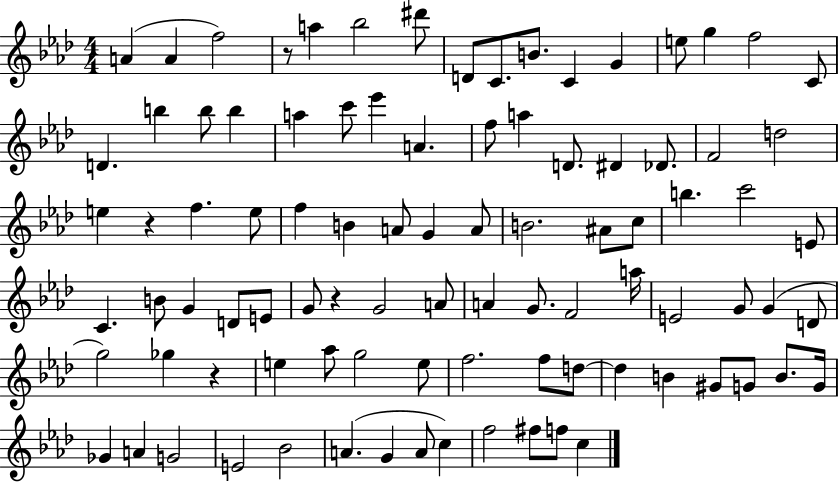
{
  \clef treble
  \numericTimeSignature
  \time 4/4
  \key aes \major
  a'4( a'4 f''2) | r8 a''4 bes''2 dis'''8 | d'8 c'8. b'8. c'4 g'4 | e''8 g''4 f''2 c'8 | \break d'4. b''4 b''8 b''4 | a''4 c'''8 ees'''4 a'4. | f''8 a''4 d'8. dis'4 des'8. | f'2 d''2 | \break e''4 r4 f''4. e''8 | f''4 b'4 a'8 g'4 a'8 | b'2. ais'8 c''8 | b''4. c'''2 e'8 | \break c'4. b'8 g'4 d'8 e'8 | g'8 r4 g'2 a'8 | a'4 g'8. f'2 a''16 | e'2 g'8 g'4( d'8 | \break g''2) ges''4 r4 | e''4 aes''8 g''2 e''8 | f''2. f''8 d''8~ | d''4 b'4 gis'8 g'8 b'8. g'16 | \break ges'4 a'4 g'2 | e'2 bes'2 | a'4.( g'4 a'8 c''4) | f''2 fis''8 f''8 c''4 | \break \bar "|."
}